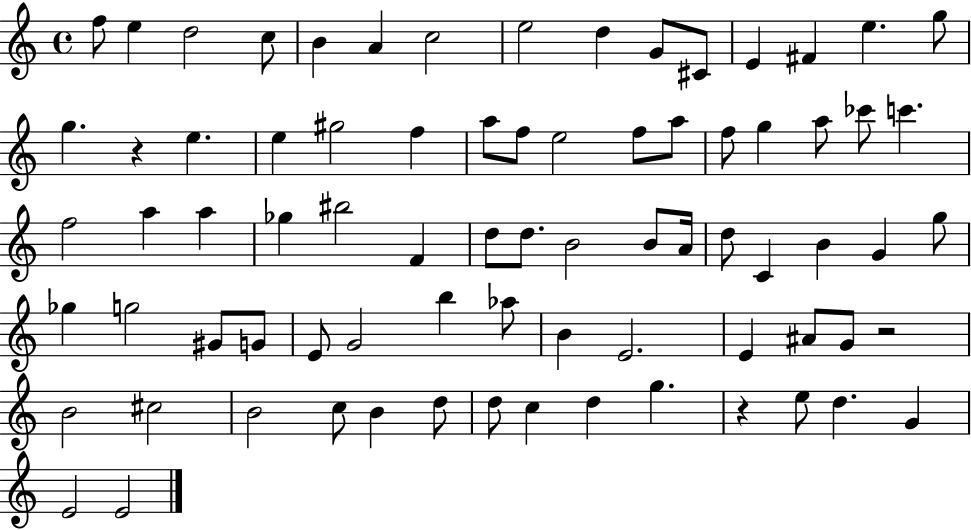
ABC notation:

X:1
T:
M:C
L:1/8
K:C
f e2 d4 c | B2 A2 c4 | e4 d2 G ^C | E2 ^F2 e3 g |
g3 z2 e3 | e2 ^g4 f2 | a f e4 f a | f g2 a _c' =c'3 |
f4 a2 a2 | _g2 ^b4 F2 | d d3/2 B4 B A/2 | d C2 B2 G2 g |
_g2 =g4 ^G =G | E G4 b2 _a | B2 E6 | E2 ^A G z4 |
B4 ^c4 | B4 c B2 d | d c2 d2 g3 | z2 e d3 G2 |
E4 E4 |]